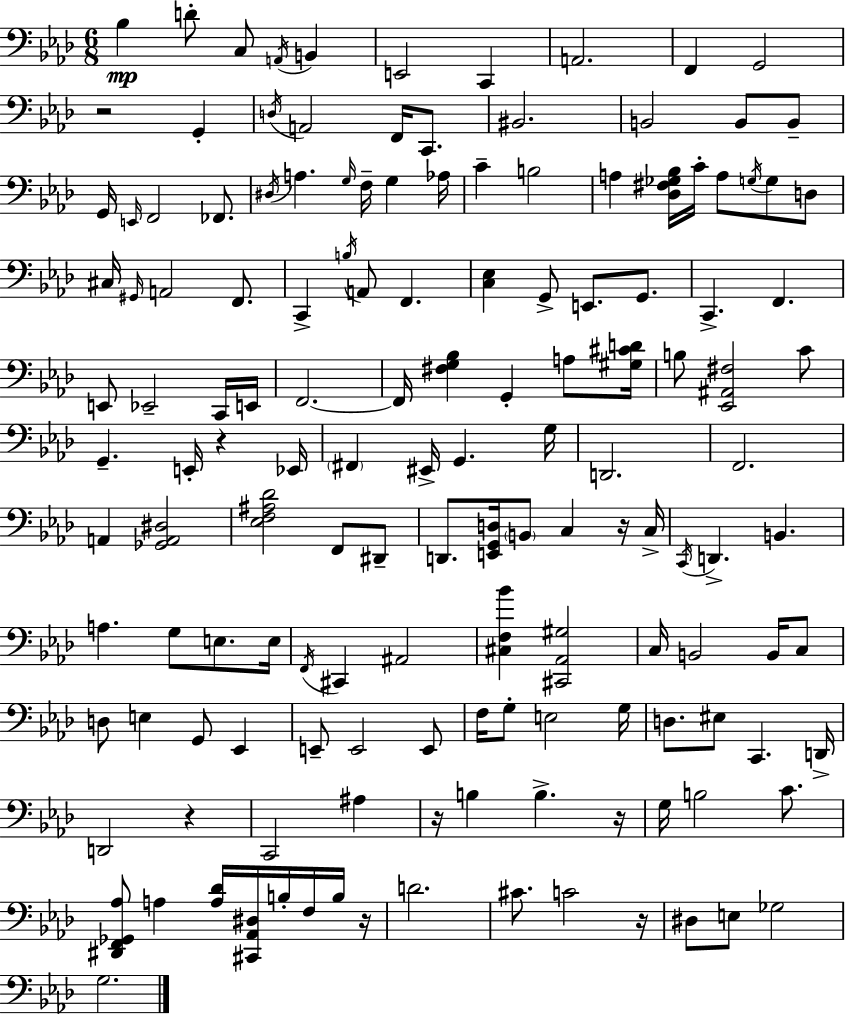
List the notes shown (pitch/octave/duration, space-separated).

Bb3/q D4/e C3/e {A2/s} B2/q E2/h C2/q A2/h. F2/q G2/h R/h G2/q {D3/s} A2/h F2/s C2/e. B#2/h. B2/h B2/e B2/e G2/s {E2/s} F2/h Fb2/e. {D#3/s} A3/q. {G3/s} F3/s G3/q Ab3/s C4/q B3/h A3/q [Db3,F#3,Gb3,Bb3]/s C4/s A3/e {G3/s} G3/e D3/e C#3/s {G#2/s} A2/h F2/e. C2/q {B3/s} A2/e F2/q. [C3,Eb3]/q G2/e E2/e. G2/e. C2/q. F2/q. E2/e Eb2/h C2/s E2/s F2/h. F2/s [F#3,G3,Bb3]/q G2/q A3/e [G#3,C#4,D4]/s B3/e [Eb2,A#2,F#3]/h C4/e G2/q. E2/s R/q Eb2/s F#2/q E#2/s G2/q. G3/s D2/h. F2/h. A2/q [Gb2,A2,D#3]/h [Eb3,F3,A#3,Db4]/h F2/e D#2/e D2/e. [E2,G2,D3]/s B2/e C3/q R/s C3/s {C2/s} D2/q. B2/q. A3/q. G3/e E3/e. E3/s {F2/s} C#2/q A#2/h [C#3,F3,Bb4]/q [C#2,Ab2,G#3]/h C3/s B2/h B2/s C3/e D3/e E3/q G2/e Eb2/q E2/e E2/h E2/e F3/s G3/e E3/h G3/s D3/e. E#3/e C2/q. D2/s D2/h R/q C2/h A#3/q R/s B3/q B3/q. R/s G3/s B3/h C4/e. [D#2,F2,Gb2,Ab3]/e A3/q [A3,Db4]/s [C#2,Ab2,D#3]/s B3/s F3/s B3/s R/s D4/h. C#4/e. C4/h R/s D#3/e E3/e Gb3/h G3/h.